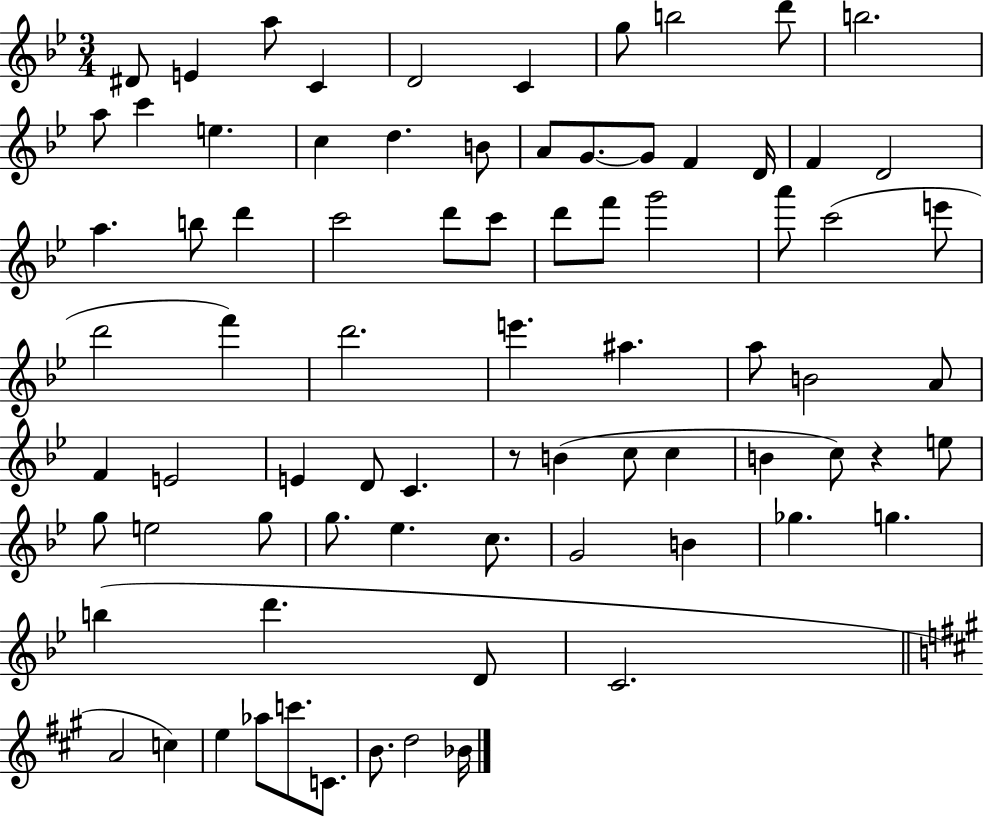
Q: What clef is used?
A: treble